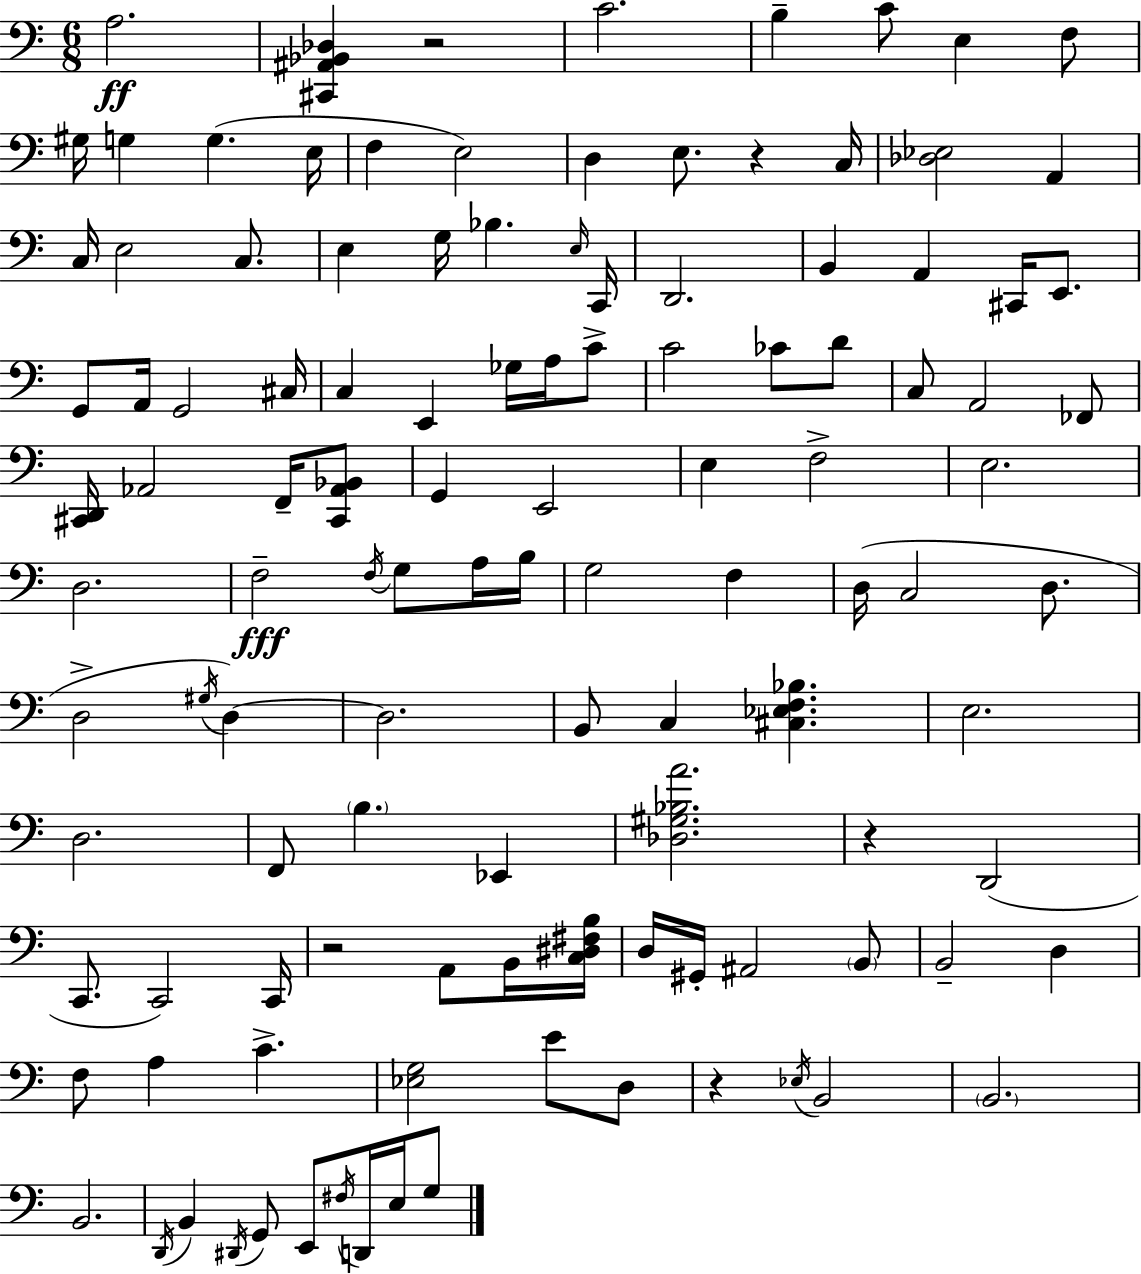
X:1
T:
M:6/8
L:1/8
K:C clef=bass
!ff!A,6 | [^C,,^A,,_B,,_D,]2 z4 | C6 | !tenuto!B,2 C E,2 F, |
^G,/2 =G,2 (=G,3 E,/2 | F,2 E,4) | D,2 E,3/2 z2 C,/2 | [_D,_E,]4 A,,2 |
C,/2 E,4 C,3/2 | E,2 G,/2 _B,3 {E,/2} C,,/2 | D,,6 | B,,2 A,,2 ^C,,/2 E,,3/2 |
G,, A,,/2 G,,4 ^C,/2 | C,2 E,,2 _G,/2 A,/2 !accent!C | C4 _C D | C, A,,4 _F,, |
[^C,,D,,]/2 _A,,4 !tenuto!F,,/2 [^C,,_A,,_B,,] | G,,2 E,,4 | E,2 !accent!F,4 | E,6 |
D,6 | !fff!!tenuto!F,4 {/F,/2} G, A,/2 B,/2 | G,4 F,2 | (D,/2 C,4 D,3/2 |
!accent!D,4 {/^G,/2} D,2-) | D,6 | B,, C,2 [^C,_E,F,_B,]3 | E,6 |
D,6 | F,, B,3 _E,,2 | [_D,^G,_B,A]6 | z2 (D,,4 |
C,,3/2 C,,4) C,,/2 | z4 A,, B,,/2 [C,^D,^F,B,]/2 | D,/2 .^G,,/2 ^A,,4 B,, | !tenuto!B,,4 D,2 |
F, A,2 !accent!C3 | [_E,G,]4 =E D, | z2 {/_E,/2} B,,4 | B,,6 |
B,,6 | {/D,,/2} B,,2 {/^D,,/2} G,, E,, {/^F,/2} =D,,/2 E,/2 G, |]